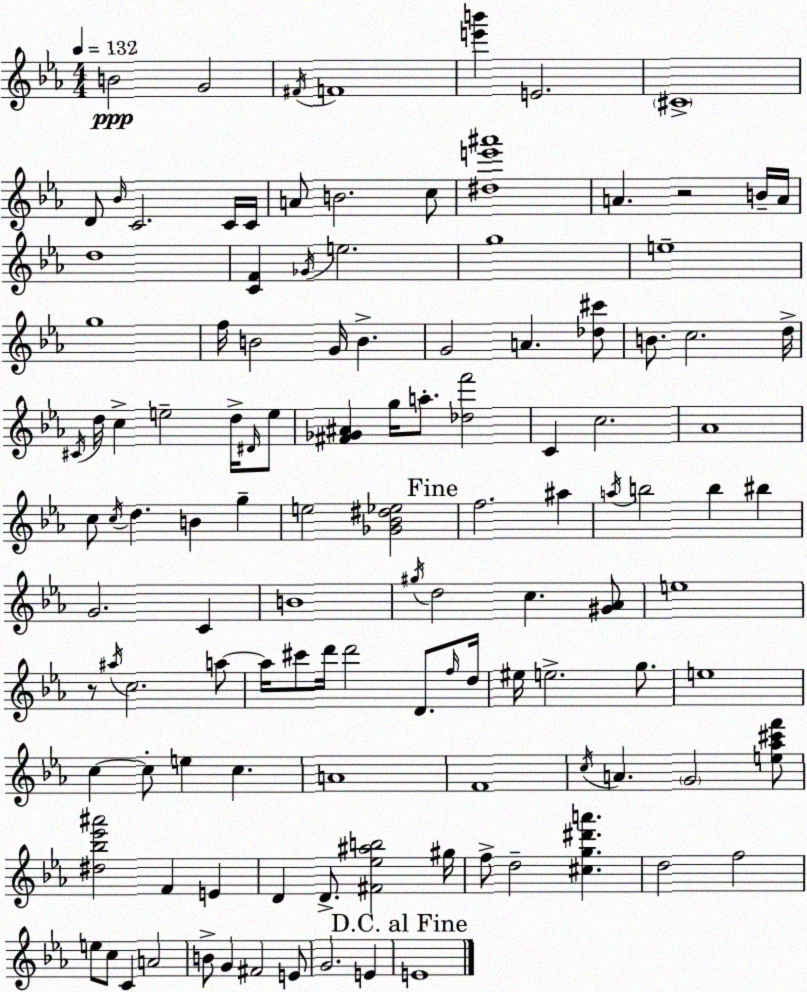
X:1
T:
M:4/4
L:1/8
Q:1/4=132
K:Eb
!ppp!=B4 G4 | {/^F/2} =F8 | [=e'=b']2 =E6 | !accent!^C8 |
D {B/2} C6 C/2 C/2 | =A =B6 c | [^d=e'^a']8 | =A3 z4 !tenuto!=B/2 =A/2 |
d8 | [CF]2 {/_G/2} =e6 | g8 | !tenuto!=e8 |
g8 | f/2 =B4 G/2 !accent!=B3 | G4 =A3 [_d^c'] | =B3/2 c6 !accent!d/2 |
{/^C/2} d/2 !accent!=c2 !tenuto!=e4 !accent!d/2 {^D/2} =e | [^F_G^A]2 =g/2 .=a3/2 [_d=f']4 | C2 c6 | A8 |
c {/c/2} d3 =B2 !tenuto!g2 | =e4 [_GB^d_e]4 "^Fine"| f6 ^a2 | {/=a/2} =b4 =b2 ^b2 |
G6 C2 | =B8 | {/^g/2} d4 c3 [^GA] | =e8 |
z {/^a/2} c6 =a- | =a/2 ^c' d'/2 d'4 D3/2 {f/2} d/2 | ^e/2 !accent!=e6 g3/2 | =e8 |
c2- .c =e2 c3 | =A8 | F8 | {/c/2} =A3 G4 [=e_a^c'f'] |
[^dbe'^a']4 F2 =E2 | D2 !accent!D3/2 [^Fe^a=b]4 ^g/2 | !accent!f !tenuto!d4 [^cg^d'=a']3 | d4 f4 |
=e c C2 =A4 | !accent!=B G2 ^F4 =E | G6 =E2 | =E8 "^D.C. al Fine"|]